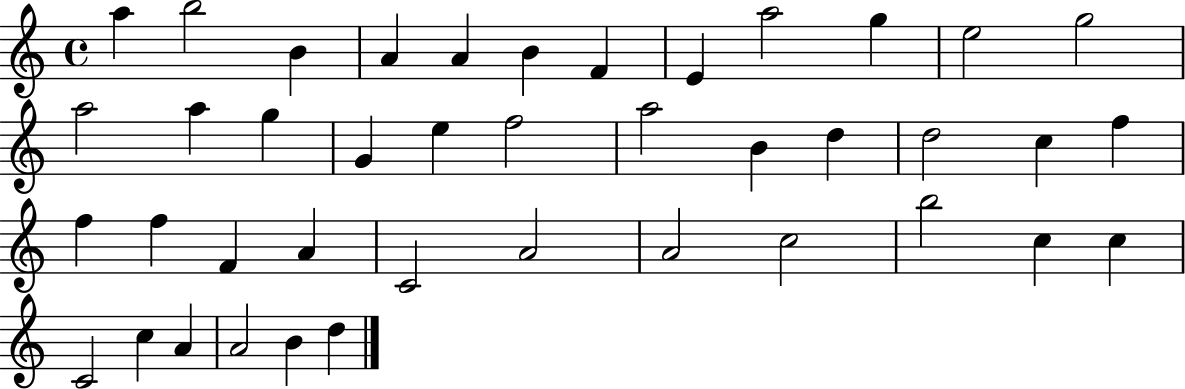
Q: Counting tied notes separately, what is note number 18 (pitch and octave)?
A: F5